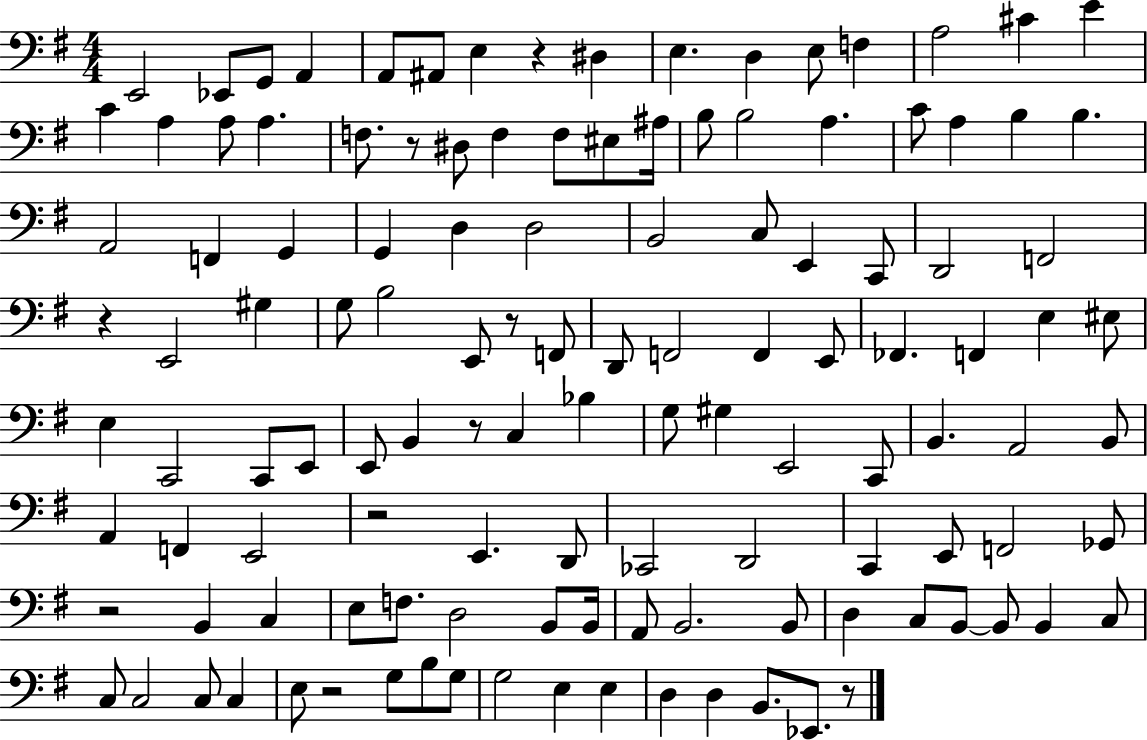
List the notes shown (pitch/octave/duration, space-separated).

E2/h Eb2/e G2/e A2/q A2/e A#2/e E3/q R/q D#3/q E3/q. D3/q E3/e F3/q A3/h C#4/q E4/q C4/q A3/q A3/e A3/q. F3/e. R/e D#3/e F3/q F3/e E#3/e A#3/s B3/e B3/h A3/q. C4/e A3/q B3/q B3/q. A2/h F2/q G2/q G2/q D3/q D3/h B2/h C3/e E2/q C2/e D2/h F2/h R/q E2/h G#3/q G3/e B3/h E2/e R/e F2/e D2/e F2/h F2/q E2/e Fb2/q. F2/q E3/q E#3/e E3/q C2/h C2/e E2/e E2/e B2/q R/e C3/q Bb3/q G3/e G#3/q E2/h C2/e B2/q. A2/h B2/e A2/q F2/q E2/h R/h E2/q. D2/e Cb2/h D2/h C2/q E2/e F2/h Gb2/e R/h B2/q C3/q E3/e F3/e. D3/h B2/e B2/s A2/e B2/h. B2/e D3/q C3/e B2/e B2/e B2/q C3/e C3/e C3/h C3/e C3/q E3/e R/h G3/e B3/e G3/e G3/h E3/q E3/q D3/q D3/q B2/e. Eb2/e. R/e